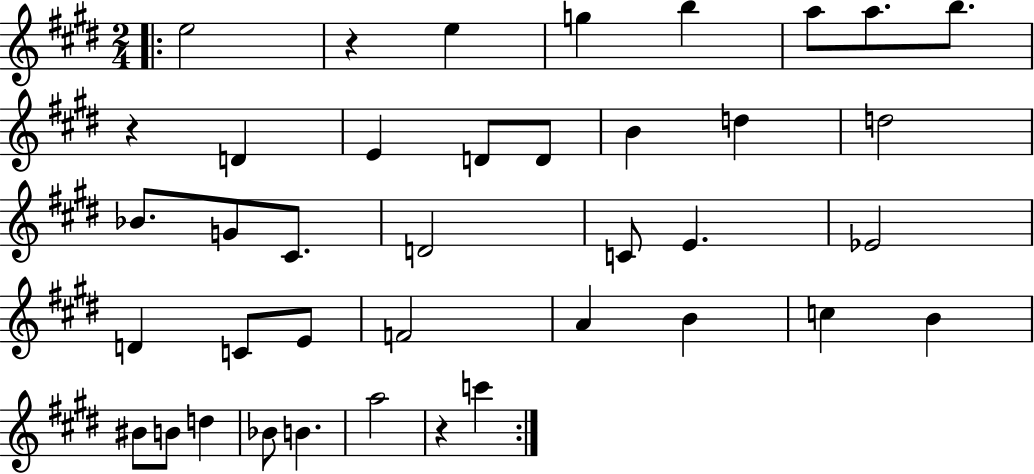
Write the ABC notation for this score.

X:1
T:
M:2/4
L:1/8
K:E
|: e4 | z2 e2 | =g2 b2 | a a3/2 b3/2 |
z2 =D2 | E2 =D =D | B2 =d2 | =d4 |
_B3/2 =G C3/2 | =D4 | =C E3 | _E4 |
=D2 =C E | =F4 | A2 B2 | =c2 B2 |
^B =B =d2 | _B =B3 | a4 | z2 =c'2 :|